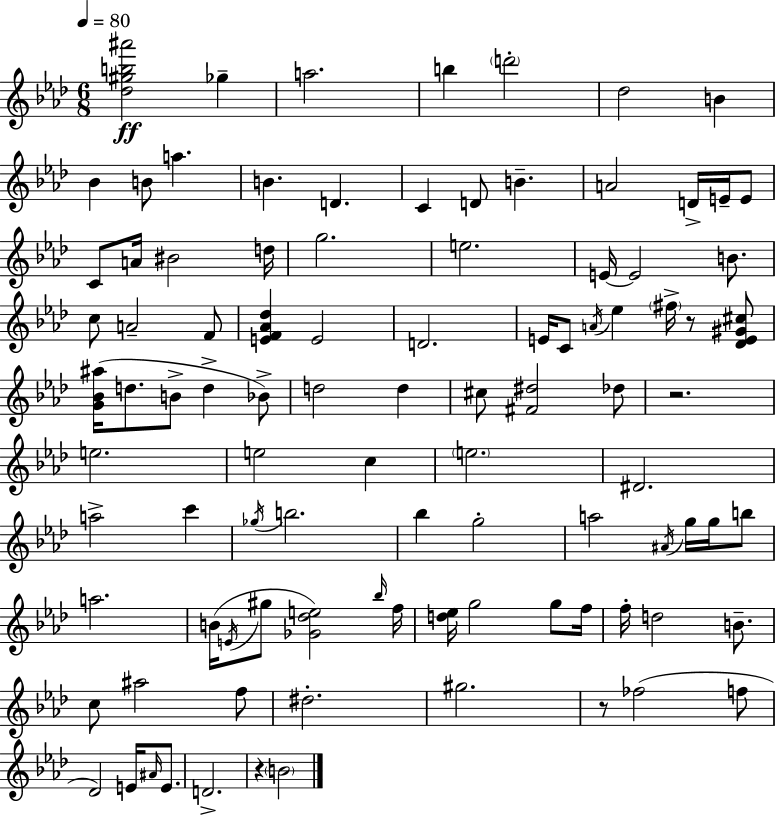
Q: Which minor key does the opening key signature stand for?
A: F minor